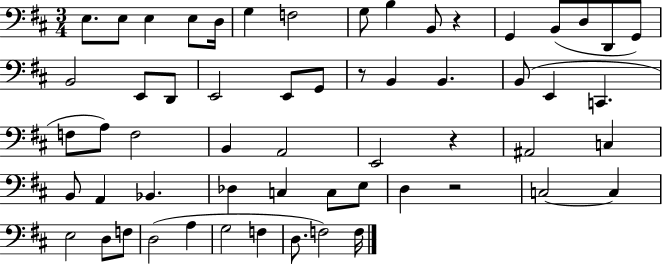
{
  \clef bass
  \numericTimeSignature
  \time 3/4
  \key d \major
  e8. e8 e4 e8 d16 | g4 f2 | g8 b4 b,8 r4 | g,4 b,8( d8 d,8 g,8) | \break b,2 e,8 d,8 | e,2 e,8 g,8 | r8 b,4 b,4. | b,8( e,4 c,4. | \break f8 a8) f2 | b,4 a,2 | e,2 r4 | ais,2 c4 | \break b,8 a,4 bes,4. | des4 c4 c8 e8 | d4 r2 | c2~ c4 | \break e2 d8 f8 | d2( a4 | g2 f4 | d8. f2) f16 | \break \bar "|."
}